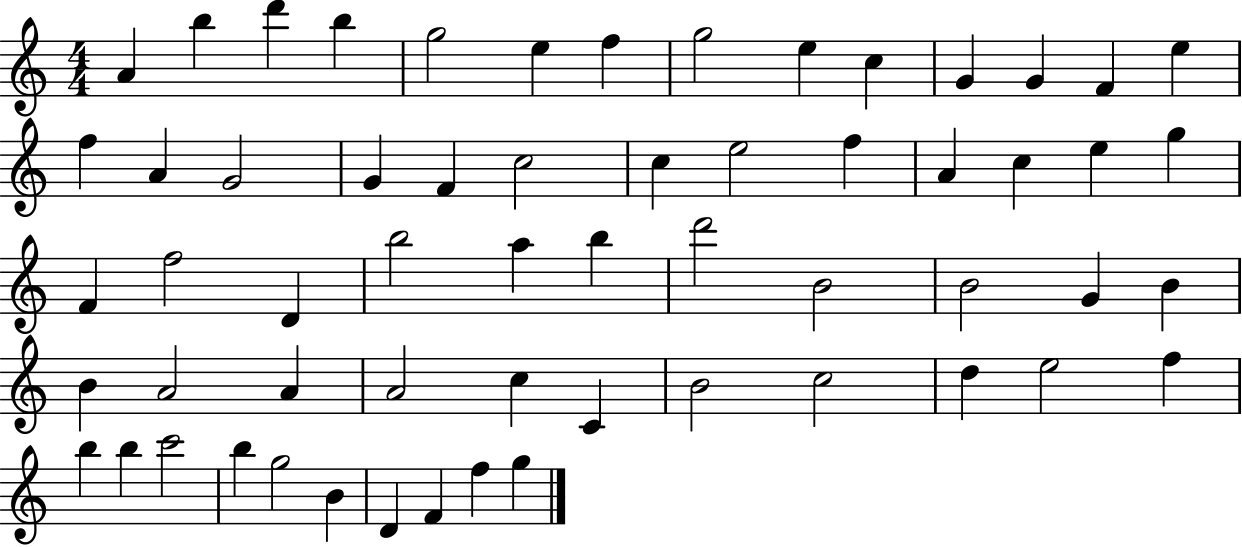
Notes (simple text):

A4/q B5/q D6/q B5/q G5/h E5/q F5/q G5/h E5/q C5/q G4/q G4/q F4/q E5/q F5/q A4/q G4/h G4/q F4/q C5/h C5/q E5/h F5/q A4/q C5/q E5/q G5/q F4/q F5/h D4/q B5/h A5/q B5/q D6/h B4/h B4/h G4/q B4/q B4/q A4/h A4/q A4/h C5/q C4/q B4/h C5/h D5/q E5/h F5/q B5/q B5/q C6/h B5/q G5/h B4/q D4/q F4/q F5/q G5/q